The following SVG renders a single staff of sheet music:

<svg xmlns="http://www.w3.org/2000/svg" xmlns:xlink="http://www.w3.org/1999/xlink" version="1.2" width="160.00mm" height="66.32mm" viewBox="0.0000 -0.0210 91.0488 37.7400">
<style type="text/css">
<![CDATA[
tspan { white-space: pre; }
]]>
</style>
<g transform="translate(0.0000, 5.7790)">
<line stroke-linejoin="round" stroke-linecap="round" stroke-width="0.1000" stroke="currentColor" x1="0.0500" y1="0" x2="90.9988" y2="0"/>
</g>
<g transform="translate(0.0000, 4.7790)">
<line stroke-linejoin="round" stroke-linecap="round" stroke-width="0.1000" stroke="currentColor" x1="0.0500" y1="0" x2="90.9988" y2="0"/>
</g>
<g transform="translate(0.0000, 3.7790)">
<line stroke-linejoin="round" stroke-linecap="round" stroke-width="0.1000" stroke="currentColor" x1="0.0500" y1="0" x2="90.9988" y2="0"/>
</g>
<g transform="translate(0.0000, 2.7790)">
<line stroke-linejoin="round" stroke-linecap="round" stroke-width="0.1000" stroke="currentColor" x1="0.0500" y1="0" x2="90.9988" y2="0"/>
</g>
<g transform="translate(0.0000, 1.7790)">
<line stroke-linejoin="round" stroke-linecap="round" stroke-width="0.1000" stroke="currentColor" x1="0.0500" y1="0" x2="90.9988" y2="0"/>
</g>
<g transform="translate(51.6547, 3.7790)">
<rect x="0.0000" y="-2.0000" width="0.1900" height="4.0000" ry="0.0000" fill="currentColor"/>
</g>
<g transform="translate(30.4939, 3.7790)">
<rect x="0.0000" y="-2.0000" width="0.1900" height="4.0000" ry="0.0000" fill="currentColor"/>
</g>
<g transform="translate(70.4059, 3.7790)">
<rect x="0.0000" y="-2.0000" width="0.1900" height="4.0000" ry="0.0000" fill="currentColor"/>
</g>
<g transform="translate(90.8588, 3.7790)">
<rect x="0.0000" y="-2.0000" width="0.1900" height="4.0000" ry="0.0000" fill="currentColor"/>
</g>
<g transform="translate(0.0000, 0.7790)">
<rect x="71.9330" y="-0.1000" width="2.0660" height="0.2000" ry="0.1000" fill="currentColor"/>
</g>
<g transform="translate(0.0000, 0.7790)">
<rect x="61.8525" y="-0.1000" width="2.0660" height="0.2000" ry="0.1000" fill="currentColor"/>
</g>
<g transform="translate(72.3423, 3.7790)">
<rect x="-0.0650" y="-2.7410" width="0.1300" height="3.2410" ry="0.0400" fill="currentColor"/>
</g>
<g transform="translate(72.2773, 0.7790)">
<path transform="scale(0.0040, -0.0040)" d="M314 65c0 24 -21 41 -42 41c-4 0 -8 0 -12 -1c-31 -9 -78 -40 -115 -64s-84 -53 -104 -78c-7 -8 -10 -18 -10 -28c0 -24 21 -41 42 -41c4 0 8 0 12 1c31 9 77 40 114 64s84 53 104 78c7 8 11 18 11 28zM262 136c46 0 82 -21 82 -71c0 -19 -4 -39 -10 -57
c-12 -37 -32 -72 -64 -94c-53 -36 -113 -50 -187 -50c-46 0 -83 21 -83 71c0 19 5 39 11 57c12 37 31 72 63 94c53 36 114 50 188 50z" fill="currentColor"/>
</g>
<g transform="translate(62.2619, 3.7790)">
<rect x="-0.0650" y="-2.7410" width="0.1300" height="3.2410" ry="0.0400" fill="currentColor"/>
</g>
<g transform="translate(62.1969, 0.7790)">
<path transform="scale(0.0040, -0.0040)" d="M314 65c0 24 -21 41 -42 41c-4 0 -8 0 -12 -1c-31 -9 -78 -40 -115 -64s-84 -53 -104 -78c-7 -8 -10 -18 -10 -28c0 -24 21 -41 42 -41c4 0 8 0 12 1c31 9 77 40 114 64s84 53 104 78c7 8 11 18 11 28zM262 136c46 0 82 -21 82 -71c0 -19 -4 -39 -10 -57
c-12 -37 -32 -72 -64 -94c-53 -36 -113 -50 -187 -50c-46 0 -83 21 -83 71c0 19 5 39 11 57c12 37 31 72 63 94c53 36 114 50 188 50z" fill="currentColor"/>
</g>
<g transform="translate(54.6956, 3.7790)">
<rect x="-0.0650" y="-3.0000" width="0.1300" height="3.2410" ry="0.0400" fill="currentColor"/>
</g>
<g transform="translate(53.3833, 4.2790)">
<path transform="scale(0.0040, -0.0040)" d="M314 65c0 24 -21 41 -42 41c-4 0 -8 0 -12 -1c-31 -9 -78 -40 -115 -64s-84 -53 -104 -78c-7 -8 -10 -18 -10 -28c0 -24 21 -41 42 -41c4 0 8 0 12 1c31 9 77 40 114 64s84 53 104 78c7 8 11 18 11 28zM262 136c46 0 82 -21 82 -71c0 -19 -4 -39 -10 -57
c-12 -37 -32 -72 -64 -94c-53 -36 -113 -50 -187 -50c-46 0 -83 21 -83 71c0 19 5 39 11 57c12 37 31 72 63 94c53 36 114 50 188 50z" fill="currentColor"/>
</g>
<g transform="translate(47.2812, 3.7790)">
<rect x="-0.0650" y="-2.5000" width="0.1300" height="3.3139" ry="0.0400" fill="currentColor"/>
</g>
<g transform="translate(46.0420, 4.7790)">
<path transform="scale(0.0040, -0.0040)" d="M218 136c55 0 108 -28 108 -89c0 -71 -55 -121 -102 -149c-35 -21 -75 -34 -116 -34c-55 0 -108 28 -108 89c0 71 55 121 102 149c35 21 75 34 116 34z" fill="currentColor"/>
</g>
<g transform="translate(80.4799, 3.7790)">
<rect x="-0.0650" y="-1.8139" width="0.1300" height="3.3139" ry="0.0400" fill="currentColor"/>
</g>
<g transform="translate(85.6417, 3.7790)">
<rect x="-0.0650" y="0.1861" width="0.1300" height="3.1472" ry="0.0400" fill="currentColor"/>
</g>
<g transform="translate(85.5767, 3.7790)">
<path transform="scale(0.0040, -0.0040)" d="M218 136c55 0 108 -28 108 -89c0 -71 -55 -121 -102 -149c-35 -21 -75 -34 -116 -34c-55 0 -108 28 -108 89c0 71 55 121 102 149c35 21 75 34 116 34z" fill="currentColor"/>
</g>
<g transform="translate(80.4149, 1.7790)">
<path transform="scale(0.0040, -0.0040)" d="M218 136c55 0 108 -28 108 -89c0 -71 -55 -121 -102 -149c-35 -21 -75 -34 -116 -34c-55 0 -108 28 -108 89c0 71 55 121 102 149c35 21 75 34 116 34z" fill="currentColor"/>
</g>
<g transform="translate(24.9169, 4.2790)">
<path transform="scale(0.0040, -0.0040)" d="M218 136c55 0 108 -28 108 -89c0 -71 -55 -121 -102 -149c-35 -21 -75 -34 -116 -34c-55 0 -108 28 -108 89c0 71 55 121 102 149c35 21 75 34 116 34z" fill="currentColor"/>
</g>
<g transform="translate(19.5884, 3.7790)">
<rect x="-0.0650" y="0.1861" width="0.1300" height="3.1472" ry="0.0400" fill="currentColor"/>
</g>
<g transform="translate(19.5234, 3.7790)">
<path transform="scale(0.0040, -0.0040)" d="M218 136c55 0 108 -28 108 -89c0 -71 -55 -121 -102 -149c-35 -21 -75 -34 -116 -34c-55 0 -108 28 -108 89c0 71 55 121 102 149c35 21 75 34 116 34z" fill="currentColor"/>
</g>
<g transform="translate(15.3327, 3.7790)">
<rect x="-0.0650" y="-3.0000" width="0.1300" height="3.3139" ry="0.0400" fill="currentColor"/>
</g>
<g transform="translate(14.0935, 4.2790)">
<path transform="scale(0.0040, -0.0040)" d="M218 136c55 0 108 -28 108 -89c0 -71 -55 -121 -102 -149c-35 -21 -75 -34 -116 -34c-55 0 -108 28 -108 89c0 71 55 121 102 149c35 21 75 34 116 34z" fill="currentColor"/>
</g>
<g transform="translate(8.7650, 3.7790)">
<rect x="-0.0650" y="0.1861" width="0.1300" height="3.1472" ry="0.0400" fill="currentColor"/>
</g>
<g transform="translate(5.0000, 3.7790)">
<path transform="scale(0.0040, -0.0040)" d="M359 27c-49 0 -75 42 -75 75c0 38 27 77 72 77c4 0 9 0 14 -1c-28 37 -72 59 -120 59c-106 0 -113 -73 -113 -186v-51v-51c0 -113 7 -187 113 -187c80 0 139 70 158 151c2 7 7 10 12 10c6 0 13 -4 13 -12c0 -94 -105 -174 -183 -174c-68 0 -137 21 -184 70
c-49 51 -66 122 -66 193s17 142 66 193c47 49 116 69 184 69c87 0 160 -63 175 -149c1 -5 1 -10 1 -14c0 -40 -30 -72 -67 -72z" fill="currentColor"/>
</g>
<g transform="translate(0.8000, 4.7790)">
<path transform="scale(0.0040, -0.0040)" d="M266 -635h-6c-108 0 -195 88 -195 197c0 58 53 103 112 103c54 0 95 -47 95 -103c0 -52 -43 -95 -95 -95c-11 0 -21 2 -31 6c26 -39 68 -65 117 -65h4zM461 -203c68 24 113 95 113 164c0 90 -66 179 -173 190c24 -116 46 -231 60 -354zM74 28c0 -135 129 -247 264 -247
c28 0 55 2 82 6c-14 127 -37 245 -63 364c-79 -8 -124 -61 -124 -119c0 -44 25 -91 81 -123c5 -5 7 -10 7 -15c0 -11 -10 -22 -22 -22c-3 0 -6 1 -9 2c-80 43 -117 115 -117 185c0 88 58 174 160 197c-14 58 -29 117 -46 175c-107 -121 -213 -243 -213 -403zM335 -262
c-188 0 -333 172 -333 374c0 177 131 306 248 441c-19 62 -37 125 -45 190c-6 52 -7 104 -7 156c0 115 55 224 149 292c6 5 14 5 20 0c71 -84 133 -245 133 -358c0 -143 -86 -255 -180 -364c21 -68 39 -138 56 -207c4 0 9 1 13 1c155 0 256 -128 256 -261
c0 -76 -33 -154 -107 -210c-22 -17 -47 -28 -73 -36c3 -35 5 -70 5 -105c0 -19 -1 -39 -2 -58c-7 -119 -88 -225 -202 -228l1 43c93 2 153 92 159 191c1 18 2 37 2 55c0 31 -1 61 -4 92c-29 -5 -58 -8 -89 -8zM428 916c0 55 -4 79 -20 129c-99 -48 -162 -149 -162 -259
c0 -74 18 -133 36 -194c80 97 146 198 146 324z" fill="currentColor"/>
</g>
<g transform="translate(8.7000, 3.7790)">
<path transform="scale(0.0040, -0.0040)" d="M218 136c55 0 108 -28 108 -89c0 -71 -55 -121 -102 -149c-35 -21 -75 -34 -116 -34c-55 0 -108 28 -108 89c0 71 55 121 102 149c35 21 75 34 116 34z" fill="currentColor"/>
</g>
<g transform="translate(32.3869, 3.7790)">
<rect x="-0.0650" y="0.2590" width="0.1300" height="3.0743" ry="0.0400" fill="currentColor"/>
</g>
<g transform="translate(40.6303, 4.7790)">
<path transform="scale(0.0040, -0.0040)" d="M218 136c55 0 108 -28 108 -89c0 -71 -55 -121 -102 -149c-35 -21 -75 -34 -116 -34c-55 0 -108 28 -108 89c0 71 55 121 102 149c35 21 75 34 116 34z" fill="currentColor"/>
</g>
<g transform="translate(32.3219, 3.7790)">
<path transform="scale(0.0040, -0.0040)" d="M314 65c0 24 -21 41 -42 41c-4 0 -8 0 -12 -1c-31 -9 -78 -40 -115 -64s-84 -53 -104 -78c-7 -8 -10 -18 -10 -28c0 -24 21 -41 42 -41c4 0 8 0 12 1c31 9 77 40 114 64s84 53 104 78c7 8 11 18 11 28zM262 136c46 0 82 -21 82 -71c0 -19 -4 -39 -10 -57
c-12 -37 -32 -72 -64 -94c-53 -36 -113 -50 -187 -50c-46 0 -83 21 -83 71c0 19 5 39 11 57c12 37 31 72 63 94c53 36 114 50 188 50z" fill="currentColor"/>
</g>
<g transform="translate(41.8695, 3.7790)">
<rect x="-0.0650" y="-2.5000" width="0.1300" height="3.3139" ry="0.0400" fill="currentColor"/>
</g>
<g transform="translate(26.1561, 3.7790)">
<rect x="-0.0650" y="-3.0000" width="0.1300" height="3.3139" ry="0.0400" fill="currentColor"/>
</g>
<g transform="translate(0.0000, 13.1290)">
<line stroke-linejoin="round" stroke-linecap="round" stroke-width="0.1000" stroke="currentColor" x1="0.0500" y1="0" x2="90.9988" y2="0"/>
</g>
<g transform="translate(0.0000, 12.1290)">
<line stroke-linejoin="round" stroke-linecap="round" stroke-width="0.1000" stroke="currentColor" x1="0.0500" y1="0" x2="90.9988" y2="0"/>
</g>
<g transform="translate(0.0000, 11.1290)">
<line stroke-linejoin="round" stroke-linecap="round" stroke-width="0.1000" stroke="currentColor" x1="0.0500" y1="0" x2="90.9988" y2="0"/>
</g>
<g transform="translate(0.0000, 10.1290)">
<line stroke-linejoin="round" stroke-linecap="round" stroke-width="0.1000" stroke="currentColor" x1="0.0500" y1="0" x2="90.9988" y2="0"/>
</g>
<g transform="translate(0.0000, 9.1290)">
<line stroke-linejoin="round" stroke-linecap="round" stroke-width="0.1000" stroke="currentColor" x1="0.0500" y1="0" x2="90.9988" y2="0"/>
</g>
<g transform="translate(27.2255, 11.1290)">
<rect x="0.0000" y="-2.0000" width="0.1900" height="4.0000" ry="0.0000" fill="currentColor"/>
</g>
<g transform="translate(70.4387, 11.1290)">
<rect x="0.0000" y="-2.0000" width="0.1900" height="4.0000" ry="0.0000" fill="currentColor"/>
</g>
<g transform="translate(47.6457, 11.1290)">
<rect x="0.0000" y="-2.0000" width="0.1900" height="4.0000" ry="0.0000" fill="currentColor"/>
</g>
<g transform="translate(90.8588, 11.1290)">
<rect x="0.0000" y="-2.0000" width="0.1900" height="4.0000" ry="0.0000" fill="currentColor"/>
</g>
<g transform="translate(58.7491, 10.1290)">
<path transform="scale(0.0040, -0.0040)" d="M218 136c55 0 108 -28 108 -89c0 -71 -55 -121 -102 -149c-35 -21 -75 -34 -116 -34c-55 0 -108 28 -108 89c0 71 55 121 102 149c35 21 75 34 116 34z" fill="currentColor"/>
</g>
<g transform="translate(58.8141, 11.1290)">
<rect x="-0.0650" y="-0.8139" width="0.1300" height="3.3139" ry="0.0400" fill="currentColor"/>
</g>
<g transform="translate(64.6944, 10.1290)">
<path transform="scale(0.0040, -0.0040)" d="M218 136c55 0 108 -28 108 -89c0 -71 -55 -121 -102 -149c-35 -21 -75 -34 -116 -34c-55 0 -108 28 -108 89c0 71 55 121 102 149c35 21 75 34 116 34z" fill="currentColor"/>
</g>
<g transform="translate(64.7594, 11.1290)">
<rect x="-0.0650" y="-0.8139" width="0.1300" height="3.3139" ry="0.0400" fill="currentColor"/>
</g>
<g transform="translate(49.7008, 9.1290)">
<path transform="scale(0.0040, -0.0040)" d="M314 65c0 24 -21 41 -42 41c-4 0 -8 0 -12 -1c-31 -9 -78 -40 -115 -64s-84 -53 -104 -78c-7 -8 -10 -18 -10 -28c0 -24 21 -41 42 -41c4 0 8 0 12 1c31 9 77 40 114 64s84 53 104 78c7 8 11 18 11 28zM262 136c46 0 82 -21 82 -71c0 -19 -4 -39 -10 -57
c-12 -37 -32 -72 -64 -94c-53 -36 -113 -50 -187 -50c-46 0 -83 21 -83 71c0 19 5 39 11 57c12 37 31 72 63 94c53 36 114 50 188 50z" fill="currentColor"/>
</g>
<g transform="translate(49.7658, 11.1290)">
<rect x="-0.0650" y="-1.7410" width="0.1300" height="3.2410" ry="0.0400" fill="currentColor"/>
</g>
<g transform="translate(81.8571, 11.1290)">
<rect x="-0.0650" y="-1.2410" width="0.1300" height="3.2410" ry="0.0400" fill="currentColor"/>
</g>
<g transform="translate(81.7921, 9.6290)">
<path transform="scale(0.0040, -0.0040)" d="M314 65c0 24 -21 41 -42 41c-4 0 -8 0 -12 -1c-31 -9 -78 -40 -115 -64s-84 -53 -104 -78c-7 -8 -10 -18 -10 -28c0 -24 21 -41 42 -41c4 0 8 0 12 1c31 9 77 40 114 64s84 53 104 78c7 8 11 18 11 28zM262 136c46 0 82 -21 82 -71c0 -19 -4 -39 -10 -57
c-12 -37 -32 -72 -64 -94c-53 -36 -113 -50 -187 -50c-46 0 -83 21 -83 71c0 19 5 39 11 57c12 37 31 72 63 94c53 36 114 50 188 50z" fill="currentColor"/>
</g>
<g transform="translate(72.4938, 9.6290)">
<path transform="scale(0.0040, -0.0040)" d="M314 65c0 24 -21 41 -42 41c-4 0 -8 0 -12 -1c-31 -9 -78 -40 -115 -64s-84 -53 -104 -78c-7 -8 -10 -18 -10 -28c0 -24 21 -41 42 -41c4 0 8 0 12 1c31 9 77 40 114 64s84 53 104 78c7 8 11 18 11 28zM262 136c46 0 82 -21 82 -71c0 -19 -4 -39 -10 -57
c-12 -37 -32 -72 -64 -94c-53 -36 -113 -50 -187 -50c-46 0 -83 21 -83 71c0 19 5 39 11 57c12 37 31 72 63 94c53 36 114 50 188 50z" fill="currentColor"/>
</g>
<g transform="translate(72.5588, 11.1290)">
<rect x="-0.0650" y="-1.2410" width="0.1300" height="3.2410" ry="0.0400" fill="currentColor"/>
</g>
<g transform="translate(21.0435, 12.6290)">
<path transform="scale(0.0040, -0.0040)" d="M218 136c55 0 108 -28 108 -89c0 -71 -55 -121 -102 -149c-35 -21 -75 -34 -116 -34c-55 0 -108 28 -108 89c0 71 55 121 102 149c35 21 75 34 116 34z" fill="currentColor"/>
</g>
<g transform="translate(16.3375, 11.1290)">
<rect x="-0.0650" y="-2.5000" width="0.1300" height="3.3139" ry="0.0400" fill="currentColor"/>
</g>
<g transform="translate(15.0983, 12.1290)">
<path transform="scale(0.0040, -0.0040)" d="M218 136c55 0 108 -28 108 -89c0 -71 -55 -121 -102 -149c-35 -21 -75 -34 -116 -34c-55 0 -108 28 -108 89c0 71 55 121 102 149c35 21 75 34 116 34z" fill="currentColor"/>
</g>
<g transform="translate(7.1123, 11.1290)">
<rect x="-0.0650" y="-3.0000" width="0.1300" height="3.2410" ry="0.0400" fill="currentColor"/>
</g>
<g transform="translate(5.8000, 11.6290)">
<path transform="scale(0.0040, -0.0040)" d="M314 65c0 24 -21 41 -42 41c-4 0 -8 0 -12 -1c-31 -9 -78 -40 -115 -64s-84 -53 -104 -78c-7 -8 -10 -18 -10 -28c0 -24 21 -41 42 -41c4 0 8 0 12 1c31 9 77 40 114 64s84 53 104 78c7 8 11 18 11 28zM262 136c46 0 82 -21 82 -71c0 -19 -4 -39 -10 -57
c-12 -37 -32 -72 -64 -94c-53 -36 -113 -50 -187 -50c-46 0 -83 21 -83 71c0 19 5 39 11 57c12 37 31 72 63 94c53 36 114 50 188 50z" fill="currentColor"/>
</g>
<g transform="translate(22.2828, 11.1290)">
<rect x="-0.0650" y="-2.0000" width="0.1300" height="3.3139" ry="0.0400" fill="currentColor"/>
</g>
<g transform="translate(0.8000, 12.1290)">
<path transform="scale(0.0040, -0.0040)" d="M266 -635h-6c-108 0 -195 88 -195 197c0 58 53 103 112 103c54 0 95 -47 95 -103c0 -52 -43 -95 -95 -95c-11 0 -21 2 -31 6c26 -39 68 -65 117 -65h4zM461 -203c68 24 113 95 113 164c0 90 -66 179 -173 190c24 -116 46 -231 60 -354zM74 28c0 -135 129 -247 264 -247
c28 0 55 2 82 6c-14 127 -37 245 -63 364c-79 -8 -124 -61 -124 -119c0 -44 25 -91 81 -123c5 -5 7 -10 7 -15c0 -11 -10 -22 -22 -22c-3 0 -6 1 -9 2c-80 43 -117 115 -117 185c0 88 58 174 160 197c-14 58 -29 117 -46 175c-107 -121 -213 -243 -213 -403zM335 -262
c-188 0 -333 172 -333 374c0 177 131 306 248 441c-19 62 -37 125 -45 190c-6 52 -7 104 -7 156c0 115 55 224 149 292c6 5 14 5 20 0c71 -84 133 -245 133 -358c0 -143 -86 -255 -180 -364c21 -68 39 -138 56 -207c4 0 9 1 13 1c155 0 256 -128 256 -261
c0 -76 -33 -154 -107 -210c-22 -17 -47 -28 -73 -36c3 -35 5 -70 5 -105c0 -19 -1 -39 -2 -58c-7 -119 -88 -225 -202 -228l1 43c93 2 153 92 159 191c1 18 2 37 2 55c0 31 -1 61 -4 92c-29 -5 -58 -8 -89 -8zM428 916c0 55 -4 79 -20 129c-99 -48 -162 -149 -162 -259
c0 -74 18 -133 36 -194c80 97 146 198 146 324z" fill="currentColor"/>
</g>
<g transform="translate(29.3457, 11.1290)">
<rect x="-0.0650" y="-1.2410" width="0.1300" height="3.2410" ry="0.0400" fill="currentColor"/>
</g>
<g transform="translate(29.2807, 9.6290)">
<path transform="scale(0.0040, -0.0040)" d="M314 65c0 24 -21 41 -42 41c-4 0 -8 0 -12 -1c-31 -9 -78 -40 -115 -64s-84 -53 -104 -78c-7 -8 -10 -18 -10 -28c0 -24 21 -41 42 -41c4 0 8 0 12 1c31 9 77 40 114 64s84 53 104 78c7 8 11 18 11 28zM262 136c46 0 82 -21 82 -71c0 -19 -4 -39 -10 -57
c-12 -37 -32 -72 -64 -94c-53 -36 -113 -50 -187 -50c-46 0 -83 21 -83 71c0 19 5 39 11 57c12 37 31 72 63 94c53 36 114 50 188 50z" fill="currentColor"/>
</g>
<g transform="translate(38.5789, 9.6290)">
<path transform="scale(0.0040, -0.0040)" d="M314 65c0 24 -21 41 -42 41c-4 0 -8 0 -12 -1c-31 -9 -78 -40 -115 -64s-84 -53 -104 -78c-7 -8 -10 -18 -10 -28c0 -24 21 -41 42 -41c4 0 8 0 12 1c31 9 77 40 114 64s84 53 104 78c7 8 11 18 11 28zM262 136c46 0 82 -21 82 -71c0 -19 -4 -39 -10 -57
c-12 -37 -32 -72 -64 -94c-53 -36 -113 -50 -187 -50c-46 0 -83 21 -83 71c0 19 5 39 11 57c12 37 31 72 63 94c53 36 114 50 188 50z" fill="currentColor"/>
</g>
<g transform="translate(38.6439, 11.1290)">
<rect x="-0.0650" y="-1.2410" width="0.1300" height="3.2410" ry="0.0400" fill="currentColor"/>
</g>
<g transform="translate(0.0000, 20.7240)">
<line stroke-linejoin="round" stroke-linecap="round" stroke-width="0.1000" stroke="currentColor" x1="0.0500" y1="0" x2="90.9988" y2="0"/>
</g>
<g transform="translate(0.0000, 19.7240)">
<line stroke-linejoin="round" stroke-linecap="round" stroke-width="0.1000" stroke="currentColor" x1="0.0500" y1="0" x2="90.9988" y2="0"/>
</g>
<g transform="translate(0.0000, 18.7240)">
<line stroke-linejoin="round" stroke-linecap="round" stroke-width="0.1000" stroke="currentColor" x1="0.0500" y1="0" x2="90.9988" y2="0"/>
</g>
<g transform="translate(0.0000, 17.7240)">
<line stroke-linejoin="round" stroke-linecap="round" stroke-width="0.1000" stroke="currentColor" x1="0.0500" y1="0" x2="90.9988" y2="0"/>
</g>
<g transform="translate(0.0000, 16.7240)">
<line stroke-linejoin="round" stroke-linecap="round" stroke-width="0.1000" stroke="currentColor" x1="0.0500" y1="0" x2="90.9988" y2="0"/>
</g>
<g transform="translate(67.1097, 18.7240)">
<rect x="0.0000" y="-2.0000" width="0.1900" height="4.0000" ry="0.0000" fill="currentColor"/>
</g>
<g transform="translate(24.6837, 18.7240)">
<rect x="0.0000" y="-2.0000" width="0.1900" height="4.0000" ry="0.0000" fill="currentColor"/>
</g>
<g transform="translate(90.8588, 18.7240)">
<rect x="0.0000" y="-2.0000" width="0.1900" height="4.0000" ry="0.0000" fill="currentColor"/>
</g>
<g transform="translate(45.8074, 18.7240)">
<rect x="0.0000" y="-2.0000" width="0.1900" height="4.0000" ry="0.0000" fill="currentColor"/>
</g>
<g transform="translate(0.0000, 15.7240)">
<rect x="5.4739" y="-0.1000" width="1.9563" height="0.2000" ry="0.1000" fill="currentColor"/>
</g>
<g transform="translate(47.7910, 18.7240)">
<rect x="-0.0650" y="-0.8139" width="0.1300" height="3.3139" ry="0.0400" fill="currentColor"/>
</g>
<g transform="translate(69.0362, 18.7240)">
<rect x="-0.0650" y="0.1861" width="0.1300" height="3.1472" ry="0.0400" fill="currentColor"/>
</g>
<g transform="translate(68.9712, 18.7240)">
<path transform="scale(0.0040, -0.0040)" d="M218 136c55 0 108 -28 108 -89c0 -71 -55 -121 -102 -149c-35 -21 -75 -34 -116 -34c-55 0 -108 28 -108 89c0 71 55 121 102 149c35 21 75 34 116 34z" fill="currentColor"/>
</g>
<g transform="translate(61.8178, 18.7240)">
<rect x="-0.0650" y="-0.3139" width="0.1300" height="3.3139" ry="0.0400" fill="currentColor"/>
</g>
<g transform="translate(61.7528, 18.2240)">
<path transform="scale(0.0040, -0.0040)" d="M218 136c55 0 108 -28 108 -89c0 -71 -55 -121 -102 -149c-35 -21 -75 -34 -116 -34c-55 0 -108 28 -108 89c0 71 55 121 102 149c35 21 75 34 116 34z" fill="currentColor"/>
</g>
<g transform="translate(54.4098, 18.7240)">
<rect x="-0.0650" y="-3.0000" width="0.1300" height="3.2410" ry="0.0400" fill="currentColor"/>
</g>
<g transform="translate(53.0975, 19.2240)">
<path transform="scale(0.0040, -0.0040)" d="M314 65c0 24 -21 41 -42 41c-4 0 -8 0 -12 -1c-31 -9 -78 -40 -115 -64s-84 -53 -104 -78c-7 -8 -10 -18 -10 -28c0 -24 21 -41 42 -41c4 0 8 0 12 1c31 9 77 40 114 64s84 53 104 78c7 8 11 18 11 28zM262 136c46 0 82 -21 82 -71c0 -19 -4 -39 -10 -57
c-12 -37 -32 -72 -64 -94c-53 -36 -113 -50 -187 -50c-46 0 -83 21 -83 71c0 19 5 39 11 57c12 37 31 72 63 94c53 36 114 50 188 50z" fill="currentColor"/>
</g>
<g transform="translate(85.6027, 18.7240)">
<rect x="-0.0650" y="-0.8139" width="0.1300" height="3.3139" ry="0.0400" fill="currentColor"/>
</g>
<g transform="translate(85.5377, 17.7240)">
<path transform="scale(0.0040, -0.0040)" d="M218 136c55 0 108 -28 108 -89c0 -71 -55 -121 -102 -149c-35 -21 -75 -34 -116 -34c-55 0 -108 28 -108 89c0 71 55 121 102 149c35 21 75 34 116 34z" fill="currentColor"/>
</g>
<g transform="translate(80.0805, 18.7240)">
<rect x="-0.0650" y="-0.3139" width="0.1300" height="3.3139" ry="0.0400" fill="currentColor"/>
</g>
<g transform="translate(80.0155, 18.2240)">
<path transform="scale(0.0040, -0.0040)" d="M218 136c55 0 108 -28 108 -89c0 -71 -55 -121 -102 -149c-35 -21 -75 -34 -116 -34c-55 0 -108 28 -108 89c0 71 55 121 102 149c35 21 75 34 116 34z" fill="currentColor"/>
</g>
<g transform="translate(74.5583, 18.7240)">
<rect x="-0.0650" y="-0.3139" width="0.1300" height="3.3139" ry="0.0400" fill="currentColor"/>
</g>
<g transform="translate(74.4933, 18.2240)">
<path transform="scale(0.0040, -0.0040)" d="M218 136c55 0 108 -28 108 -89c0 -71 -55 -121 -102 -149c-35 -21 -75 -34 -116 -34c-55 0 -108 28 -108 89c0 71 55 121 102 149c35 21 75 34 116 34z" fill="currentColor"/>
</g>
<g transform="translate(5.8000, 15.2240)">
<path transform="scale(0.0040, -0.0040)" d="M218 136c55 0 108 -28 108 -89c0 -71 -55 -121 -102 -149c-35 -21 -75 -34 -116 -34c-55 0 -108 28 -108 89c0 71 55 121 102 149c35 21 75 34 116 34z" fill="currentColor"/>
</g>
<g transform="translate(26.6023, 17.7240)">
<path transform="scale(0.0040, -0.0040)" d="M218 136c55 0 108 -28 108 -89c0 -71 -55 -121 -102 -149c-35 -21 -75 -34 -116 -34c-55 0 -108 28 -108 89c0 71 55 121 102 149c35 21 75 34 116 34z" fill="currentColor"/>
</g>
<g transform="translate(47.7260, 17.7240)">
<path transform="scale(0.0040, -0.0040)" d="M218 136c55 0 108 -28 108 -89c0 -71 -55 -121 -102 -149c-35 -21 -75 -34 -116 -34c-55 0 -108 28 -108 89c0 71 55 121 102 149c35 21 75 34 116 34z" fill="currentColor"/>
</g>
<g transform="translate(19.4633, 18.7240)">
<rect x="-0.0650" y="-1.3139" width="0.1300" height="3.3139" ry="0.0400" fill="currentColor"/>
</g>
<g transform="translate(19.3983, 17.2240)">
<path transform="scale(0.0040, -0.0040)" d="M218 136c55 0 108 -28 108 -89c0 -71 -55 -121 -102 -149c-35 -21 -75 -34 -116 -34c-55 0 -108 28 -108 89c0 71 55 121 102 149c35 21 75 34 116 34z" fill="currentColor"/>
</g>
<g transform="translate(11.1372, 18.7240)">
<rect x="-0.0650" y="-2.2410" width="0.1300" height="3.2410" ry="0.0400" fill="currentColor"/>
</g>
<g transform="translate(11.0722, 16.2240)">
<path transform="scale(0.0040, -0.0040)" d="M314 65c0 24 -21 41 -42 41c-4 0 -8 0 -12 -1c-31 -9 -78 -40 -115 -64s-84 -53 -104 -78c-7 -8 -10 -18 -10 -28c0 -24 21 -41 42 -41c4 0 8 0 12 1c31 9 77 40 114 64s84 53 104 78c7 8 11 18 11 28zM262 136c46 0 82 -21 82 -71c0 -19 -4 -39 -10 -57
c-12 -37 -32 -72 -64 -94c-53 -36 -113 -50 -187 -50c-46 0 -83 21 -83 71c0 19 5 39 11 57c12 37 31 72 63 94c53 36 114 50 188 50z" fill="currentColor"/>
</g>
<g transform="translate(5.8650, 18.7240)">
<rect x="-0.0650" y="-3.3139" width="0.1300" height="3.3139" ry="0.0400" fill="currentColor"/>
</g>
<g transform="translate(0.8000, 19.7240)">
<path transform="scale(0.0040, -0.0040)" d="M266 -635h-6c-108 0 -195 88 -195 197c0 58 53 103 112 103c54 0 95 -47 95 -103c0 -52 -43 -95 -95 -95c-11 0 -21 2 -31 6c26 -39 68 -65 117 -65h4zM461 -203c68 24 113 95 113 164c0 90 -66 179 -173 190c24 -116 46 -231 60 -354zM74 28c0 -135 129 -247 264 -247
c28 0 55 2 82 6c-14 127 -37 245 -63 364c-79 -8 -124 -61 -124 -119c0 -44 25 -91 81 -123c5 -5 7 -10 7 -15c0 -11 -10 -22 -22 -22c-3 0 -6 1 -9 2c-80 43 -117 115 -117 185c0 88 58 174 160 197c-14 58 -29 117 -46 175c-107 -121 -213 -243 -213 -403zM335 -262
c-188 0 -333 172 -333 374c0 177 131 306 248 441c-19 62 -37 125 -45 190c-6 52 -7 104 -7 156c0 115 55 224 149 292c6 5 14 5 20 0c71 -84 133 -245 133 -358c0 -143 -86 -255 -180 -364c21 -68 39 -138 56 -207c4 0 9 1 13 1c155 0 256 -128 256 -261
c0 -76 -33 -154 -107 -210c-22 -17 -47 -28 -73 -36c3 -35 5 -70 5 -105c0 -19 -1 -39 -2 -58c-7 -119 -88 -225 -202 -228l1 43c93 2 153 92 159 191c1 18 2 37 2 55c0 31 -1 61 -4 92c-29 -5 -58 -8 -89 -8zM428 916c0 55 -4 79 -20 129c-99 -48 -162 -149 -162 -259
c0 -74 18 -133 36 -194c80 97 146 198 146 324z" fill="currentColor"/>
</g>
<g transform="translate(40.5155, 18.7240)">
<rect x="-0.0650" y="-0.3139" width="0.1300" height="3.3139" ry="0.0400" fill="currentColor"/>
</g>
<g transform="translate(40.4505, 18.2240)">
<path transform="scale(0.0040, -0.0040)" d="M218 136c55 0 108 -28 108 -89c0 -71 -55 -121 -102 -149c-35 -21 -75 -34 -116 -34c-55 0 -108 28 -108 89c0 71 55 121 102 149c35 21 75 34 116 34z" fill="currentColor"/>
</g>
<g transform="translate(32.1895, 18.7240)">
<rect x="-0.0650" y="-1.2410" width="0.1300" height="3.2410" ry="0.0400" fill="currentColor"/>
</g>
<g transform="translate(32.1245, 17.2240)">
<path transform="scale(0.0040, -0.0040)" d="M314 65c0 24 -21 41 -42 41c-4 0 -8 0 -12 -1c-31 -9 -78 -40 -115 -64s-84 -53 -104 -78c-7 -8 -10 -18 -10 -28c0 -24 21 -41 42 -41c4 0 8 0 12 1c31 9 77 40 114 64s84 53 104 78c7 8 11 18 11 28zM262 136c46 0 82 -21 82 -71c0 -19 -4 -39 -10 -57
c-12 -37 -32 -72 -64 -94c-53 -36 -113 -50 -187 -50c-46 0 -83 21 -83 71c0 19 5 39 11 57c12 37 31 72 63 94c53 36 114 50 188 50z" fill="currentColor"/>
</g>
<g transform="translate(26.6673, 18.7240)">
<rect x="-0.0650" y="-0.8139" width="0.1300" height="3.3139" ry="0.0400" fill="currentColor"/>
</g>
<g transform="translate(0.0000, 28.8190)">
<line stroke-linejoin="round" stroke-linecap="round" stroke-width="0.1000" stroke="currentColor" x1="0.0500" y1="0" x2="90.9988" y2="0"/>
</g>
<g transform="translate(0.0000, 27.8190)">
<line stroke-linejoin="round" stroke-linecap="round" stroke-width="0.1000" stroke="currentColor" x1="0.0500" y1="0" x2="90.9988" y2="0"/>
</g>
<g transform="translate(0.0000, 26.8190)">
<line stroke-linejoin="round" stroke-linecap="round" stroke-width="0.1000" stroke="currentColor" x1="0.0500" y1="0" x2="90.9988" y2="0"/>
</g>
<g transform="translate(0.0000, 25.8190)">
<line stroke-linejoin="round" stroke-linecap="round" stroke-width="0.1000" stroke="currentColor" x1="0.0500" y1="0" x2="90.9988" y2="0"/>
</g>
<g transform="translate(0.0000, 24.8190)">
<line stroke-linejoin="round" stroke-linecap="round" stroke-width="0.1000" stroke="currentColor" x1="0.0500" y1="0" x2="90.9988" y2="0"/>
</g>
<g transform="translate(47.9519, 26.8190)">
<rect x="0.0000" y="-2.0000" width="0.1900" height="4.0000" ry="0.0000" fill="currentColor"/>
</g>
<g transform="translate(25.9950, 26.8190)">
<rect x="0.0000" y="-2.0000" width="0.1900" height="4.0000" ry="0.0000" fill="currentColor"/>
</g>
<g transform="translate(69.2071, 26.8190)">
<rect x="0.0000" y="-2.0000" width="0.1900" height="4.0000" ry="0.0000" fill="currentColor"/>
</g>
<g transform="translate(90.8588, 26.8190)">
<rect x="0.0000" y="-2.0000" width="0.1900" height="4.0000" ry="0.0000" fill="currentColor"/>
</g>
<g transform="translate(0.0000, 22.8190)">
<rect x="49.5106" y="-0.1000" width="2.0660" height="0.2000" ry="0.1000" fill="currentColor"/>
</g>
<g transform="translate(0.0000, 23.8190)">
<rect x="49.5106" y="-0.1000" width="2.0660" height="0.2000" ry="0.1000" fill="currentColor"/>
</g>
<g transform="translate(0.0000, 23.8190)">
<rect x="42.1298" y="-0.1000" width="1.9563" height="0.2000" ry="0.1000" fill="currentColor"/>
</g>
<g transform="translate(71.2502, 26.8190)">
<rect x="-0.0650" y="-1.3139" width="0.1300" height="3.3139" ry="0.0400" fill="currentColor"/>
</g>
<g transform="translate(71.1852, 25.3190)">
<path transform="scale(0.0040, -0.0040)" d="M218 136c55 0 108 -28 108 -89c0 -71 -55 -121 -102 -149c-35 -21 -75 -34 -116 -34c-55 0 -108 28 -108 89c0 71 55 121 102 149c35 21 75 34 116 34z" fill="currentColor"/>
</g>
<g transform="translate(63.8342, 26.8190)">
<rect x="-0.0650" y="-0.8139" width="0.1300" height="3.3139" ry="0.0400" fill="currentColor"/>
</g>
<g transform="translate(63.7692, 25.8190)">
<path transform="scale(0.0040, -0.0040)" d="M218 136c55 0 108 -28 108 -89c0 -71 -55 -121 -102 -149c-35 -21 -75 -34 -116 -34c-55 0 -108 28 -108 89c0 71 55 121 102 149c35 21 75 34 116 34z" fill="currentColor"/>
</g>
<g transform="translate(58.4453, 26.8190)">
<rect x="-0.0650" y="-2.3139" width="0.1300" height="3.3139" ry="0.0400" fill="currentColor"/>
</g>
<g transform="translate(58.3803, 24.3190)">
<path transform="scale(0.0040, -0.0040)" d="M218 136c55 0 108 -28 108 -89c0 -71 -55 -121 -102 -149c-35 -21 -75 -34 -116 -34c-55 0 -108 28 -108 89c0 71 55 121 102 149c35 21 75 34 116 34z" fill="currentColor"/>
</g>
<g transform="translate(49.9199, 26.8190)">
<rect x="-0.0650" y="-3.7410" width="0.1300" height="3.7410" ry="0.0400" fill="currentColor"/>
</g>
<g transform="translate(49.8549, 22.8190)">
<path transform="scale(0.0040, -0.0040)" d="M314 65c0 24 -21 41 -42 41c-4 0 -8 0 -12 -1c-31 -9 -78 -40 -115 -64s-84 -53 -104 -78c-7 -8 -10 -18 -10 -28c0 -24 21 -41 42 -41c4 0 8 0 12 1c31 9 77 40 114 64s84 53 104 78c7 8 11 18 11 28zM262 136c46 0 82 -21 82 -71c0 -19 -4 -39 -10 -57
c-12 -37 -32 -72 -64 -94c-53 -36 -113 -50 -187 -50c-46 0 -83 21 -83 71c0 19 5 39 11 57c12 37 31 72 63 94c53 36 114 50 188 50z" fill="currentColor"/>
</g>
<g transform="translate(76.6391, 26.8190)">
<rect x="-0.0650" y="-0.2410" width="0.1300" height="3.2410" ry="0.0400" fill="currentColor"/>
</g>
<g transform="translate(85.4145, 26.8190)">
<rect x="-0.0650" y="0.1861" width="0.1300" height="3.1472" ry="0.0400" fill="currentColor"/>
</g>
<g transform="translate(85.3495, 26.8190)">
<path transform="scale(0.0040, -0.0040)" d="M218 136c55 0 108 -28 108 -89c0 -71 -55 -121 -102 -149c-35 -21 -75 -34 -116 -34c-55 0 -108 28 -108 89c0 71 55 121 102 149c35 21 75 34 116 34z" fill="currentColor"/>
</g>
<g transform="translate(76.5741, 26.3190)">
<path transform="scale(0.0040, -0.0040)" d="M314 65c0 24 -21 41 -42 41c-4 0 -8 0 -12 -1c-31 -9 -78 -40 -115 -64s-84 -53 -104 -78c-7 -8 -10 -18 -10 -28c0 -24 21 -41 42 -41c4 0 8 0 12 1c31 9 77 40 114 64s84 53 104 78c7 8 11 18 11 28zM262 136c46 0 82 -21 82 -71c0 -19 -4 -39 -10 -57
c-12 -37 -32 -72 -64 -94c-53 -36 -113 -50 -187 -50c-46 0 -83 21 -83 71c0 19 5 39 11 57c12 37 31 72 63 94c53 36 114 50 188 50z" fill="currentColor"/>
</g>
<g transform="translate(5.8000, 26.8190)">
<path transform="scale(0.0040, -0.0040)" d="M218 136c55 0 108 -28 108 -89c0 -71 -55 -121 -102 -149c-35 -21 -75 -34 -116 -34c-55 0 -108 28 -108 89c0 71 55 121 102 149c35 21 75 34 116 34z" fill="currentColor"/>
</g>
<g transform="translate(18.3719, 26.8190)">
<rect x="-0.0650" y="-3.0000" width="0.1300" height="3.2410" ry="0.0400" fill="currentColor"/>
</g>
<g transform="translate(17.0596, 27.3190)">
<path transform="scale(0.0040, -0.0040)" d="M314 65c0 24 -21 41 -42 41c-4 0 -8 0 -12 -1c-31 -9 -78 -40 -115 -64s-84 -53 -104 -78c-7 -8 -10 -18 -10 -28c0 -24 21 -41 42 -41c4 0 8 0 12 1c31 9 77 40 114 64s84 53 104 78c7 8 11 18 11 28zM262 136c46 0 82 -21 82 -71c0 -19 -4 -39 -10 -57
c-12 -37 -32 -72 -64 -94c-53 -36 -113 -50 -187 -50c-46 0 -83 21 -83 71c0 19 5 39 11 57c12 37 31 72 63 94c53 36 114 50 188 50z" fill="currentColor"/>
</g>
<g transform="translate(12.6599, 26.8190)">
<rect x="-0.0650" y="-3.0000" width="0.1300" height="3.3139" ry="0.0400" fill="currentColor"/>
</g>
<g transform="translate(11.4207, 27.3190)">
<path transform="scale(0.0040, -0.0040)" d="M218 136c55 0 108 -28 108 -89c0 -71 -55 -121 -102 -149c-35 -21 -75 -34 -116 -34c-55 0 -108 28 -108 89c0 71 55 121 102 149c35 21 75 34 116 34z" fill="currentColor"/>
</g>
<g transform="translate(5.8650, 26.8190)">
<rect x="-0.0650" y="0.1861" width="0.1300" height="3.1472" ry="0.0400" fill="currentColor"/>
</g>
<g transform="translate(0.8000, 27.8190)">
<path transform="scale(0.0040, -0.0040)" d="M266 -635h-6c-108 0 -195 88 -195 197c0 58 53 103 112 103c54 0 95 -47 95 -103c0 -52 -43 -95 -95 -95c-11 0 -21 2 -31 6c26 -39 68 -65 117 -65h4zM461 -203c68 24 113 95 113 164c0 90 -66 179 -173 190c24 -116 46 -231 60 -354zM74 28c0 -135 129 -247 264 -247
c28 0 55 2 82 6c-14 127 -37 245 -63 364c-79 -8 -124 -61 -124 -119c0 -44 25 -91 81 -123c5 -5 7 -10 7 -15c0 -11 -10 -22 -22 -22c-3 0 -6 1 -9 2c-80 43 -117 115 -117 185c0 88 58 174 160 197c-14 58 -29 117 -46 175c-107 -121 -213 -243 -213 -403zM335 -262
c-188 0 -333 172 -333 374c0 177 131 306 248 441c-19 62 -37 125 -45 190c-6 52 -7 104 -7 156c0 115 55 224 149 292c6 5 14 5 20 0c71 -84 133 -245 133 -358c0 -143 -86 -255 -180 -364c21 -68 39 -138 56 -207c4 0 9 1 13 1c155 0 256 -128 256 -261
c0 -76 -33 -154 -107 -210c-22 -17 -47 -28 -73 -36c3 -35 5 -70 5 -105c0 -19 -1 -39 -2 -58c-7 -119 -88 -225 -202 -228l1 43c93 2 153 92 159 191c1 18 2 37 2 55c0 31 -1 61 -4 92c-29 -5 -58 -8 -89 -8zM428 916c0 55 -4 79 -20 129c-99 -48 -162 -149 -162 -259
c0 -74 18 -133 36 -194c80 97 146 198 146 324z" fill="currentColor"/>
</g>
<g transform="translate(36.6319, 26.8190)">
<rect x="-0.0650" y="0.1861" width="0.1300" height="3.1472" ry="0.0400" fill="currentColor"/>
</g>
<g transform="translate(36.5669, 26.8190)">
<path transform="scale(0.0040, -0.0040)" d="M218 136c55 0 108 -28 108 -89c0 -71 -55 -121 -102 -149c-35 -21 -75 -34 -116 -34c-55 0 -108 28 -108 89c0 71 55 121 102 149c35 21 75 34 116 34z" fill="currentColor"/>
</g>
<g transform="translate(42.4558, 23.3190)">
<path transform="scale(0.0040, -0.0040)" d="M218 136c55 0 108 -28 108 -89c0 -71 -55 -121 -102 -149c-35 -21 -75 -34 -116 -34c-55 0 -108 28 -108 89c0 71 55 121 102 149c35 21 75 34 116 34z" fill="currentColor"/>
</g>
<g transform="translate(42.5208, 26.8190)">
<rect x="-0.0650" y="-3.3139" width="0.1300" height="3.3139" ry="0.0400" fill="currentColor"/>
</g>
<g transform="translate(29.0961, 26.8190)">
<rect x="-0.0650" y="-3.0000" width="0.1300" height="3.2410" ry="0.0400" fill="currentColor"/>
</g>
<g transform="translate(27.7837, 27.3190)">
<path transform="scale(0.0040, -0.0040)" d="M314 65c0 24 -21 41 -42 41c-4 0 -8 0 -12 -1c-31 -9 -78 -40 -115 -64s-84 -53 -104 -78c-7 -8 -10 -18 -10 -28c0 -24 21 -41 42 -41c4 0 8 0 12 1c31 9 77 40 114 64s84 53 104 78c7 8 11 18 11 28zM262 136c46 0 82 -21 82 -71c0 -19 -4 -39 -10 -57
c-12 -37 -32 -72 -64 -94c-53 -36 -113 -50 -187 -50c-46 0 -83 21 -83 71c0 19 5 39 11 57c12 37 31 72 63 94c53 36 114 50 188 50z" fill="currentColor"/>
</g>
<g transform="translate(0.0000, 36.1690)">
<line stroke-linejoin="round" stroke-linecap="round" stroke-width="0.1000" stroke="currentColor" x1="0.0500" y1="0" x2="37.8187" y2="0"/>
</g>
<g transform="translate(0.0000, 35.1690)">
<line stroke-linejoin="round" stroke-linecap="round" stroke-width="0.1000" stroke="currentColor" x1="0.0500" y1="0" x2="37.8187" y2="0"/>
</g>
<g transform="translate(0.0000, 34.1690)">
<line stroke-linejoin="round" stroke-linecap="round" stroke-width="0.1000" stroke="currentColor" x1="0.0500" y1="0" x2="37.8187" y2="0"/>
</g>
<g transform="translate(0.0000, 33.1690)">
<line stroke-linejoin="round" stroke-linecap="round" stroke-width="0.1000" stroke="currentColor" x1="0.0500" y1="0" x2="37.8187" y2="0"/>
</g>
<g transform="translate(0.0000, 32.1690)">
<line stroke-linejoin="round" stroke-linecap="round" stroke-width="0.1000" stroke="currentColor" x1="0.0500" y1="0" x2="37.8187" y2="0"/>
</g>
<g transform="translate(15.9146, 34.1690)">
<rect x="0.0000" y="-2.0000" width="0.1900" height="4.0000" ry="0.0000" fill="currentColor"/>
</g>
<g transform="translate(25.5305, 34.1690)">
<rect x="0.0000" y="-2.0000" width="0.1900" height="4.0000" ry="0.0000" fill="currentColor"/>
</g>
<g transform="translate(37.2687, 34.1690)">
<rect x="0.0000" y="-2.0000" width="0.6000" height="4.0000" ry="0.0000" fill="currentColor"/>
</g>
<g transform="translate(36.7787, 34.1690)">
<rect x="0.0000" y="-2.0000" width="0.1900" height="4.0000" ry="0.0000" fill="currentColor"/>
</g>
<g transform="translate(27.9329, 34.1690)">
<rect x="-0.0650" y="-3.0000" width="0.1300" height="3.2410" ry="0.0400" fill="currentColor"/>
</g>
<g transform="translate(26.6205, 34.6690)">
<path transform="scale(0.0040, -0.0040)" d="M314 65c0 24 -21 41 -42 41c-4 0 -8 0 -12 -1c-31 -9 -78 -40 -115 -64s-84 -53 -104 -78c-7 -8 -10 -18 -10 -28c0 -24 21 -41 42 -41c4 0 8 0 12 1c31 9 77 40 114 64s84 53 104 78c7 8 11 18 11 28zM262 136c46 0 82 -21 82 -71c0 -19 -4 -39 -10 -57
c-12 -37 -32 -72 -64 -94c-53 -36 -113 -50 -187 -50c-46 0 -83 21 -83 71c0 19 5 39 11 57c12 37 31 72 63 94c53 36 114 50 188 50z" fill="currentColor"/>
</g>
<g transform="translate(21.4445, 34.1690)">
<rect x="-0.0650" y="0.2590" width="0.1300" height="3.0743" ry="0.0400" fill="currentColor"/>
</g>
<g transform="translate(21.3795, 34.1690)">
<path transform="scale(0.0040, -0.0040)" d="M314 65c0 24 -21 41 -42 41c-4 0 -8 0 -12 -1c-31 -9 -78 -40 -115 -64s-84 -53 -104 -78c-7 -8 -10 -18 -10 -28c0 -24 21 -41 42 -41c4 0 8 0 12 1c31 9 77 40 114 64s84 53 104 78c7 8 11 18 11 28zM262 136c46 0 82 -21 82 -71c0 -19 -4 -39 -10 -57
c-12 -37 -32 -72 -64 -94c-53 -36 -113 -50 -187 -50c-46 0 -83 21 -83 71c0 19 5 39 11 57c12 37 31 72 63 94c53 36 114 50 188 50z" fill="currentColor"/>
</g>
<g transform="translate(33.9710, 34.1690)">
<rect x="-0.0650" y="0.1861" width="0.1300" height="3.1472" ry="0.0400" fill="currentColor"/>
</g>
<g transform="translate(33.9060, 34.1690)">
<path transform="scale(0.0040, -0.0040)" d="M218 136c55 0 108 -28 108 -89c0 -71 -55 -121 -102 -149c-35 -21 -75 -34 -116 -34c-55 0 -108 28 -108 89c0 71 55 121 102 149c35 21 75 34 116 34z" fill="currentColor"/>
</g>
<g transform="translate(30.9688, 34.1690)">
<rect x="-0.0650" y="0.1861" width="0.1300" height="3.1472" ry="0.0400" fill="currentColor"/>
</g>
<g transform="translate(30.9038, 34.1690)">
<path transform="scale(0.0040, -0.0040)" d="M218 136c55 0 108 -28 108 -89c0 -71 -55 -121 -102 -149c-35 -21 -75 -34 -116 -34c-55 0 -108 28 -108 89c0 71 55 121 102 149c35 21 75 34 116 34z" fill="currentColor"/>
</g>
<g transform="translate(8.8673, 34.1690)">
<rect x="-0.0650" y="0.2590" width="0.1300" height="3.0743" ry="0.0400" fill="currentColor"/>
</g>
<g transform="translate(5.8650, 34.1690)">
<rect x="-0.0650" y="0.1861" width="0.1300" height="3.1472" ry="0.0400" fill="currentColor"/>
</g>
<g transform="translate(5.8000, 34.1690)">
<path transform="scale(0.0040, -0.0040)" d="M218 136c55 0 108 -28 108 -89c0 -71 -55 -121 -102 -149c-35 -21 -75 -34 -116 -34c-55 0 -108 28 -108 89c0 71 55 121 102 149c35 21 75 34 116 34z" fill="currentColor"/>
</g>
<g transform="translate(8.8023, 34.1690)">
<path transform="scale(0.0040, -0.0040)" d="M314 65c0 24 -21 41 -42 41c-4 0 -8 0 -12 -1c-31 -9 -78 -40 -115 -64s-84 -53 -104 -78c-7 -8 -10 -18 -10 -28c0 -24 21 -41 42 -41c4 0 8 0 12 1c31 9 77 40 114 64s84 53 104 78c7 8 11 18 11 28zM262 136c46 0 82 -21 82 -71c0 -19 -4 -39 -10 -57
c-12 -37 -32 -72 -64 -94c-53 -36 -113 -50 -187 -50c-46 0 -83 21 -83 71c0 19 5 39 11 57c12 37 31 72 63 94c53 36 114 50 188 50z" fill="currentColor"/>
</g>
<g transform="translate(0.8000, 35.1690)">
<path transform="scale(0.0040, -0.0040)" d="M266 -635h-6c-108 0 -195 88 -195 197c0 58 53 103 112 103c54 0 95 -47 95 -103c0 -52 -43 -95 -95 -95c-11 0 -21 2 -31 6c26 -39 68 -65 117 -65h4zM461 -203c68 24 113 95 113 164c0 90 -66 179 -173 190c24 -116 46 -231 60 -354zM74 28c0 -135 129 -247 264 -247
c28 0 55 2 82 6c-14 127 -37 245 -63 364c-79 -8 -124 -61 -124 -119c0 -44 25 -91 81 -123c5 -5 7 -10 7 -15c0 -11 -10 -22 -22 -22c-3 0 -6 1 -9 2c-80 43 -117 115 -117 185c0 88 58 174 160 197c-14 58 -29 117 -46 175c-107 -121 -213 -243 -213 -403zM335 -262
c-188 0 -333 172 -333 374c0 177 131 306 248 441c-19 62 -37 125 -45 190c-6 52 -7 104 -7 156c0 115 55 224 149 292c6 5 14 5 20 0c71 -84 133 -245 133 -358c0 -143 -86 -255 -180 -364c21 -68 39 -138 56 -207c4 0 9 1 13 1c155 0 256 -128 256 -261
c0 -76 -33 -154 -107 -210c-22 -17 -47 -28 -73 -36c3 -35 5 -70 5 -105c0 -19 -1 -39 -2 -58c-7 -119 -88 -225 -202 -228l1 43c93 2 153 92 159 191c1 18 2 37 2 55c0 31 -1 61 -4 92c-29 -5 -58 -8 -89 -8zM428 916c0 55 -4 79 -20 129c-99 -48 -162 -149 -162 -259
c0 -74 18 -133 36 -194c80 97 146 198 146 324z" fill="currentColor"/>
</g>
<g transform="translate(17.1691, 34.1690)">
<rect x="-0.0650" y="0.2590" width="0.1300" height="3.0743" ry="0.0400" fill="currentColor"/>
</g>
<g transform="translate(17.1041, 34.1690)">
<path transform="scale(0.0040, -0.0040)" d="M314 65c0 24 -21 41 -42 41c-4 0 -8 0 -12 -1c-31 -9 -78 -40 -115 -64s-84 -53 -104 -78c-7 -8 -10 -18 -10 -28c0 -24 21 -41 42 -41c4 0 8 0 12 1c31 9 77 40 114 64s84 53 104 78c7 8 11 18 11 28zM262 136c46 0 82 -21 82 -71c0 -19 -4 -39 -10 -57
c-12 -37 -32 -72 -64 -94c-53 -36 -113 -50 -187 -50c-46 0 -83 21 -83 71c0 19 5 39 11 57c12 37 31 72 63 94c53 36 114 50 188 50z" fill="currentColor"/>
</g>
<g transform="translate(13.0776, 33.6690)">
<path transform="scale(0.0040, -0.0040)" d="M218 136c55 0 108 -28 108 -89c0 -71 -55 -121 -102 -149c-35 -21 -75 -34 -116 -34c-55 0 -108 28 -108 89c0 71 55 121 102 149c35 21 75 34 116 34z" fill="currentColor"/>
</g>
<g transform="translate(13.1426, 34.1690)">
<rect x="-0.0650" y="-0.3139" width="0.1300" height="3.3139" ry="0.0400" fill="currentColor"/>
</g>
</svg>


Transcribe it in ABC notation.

X:1
T:
M:C
L:1/8
K:C
B2 A2 B2 A2 | B4 G2 G2 | A4 a4 | a4 f2 B2 |
A4 G2 F2 | e4 e4 | f4 d2 d2 | e4 e4 |
b2 g4 e2 | d2 e4 c2 | d2 A4 c2 | B2 c2 c2 d2 |
B2 A2 A4 | A4 B2 b2 | c'4 g2 d2 | e2 c4 B2 |
B2 B4 c2 | B4 B4 | A4 B2 B2 |]